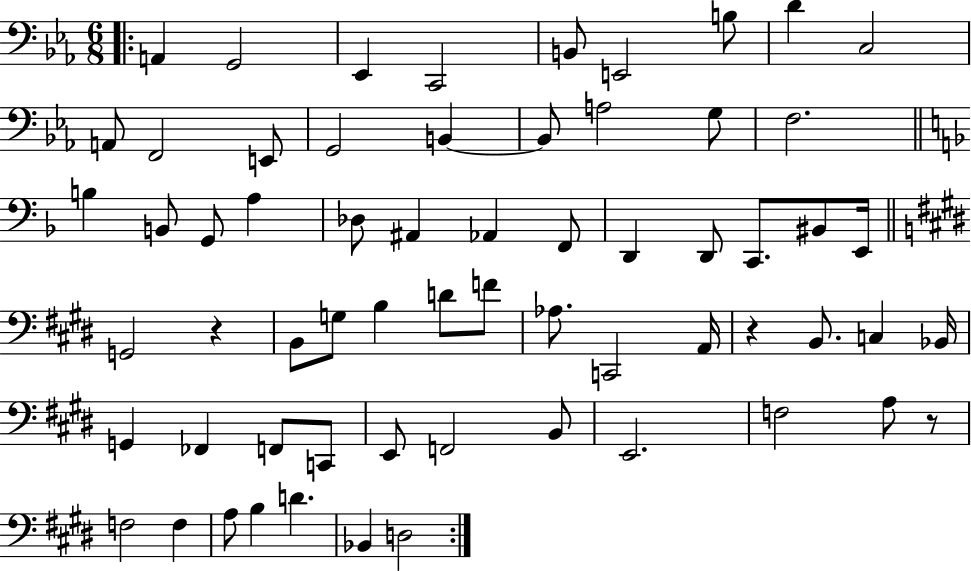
X:1
T:
M:6/8
L:1/8
K:Eb clef=bass
|: =A,,2 G,,4 | E,,2 C,,4 | =B,, =E,,4 =B, | D2 C,4 |
=A,, F,,4 =E,, | G,,4 =B,,2- | =B,, =A,4 G, | F,6 ||
K:Dm clef=bass
=B,2 =B,, G,, A,2 | _D, ^A,,2 _A,,2 F,, | D,,2 D,, C,,3/2 ^B,, E,,/2 ||
K:E clef=bass
=G,,4 z2 | B,, =G, B,2 =D =F | _A,3/2 =C,,4 =A,,/2 | z2 B,,3/2 =C,2 _B,,/2 |
=G,,2 _F,,2 =F,, =C,, | E,, =F,,4 B,, | E,,6 | =F,4 A, z |
=F,4 =F,2 | A, B,2 =D3 | _B,,2 =D,4 :|